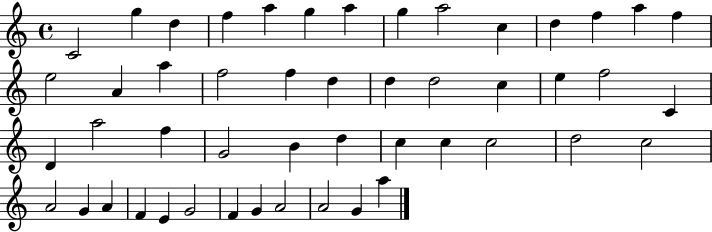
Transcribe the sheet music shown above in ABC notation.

X:1
T:
M:C
L:1/8
K:C
C4 g2 d2 | f2 a2 g2 a2 | g2 a4 c2 | d2 f2 a2 f2 |
e4 A2 a2 | f4 f2 d2 | d2 d4 c2 | e2 f4 C2 |
D2 a4 f2 | G4 B2 d2 | c2 c2 c4 | d4 c4 |
A4 G2 A2 | F2 E2 G4 | F2 G2 A4 | A4 G2 a2 |]